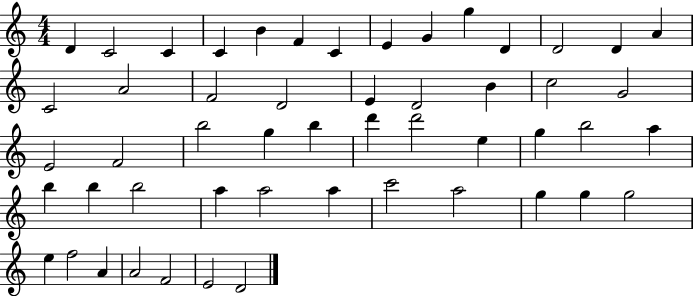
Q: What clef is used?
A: treble